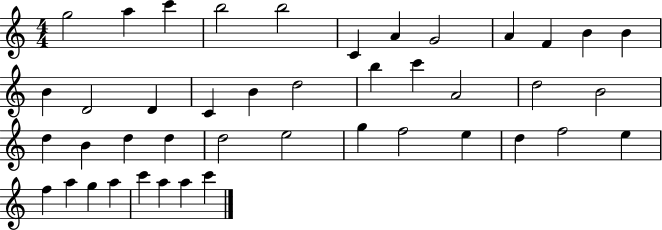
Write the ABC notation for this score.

X:1
T:
M:4/4
L:1/8
K:C
g4 a2 c'2 | b4 b4 | C2 A2 G4 | A2 F2 B2 B2 |
B2 D4 D2 | C2 B2 d4 | b2 c'2 A4 | d4 B4 |
d2 B2 d2 d2 | d4 e4 | g2 f4 e2 | d2 f4 e2 |
f2 a2 g2 a2 | c'2 a2 a2 c'2 |]